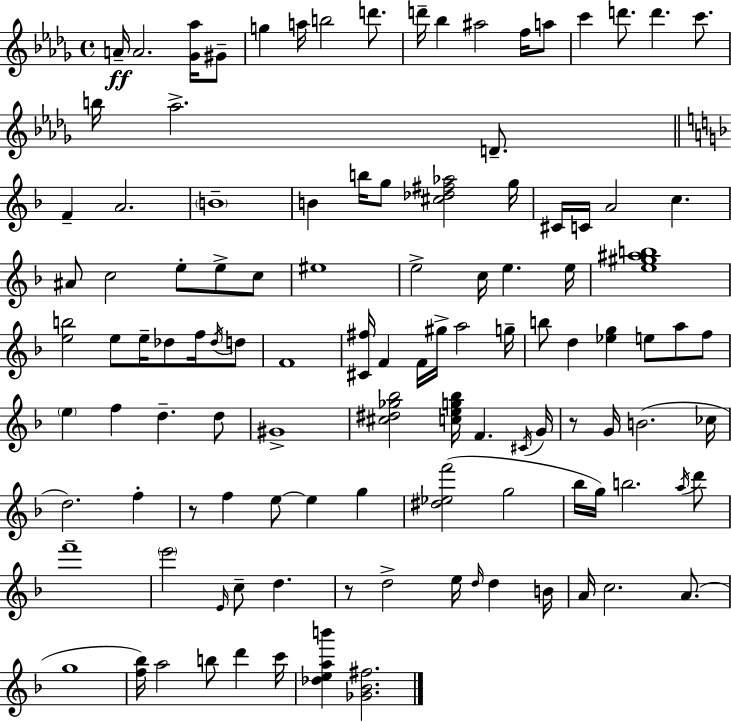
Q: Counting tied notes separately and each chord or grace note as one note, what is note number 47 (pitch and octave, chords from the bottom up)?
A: Db5